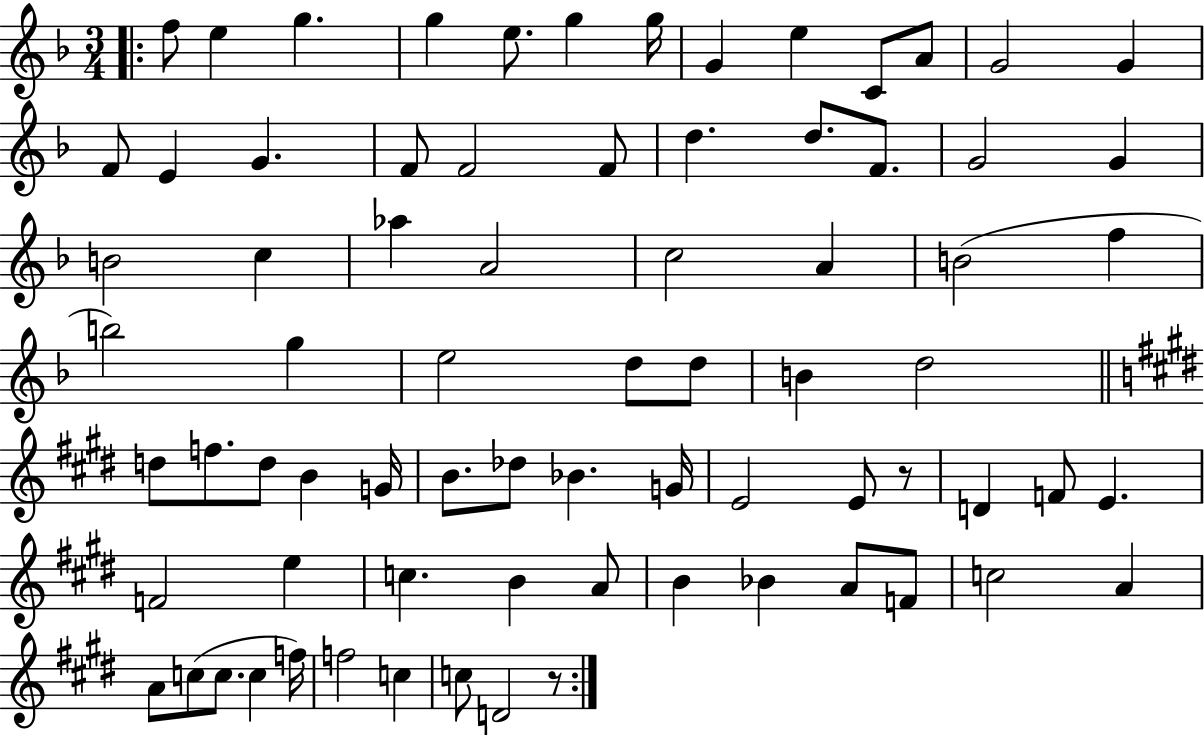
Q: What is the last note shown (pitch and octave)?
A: D4